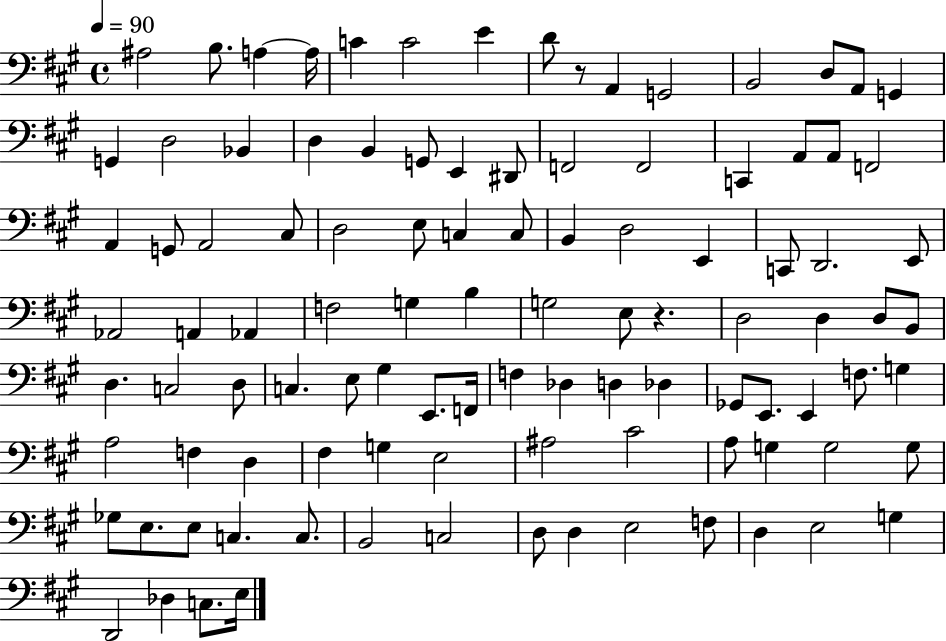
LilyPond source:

{
  \clef bass
  \time 4/4
  \defaultTimeSignature
  \key a \major
  \tempo 4 = 90
  ais2 b8. a4~ a16 | c'4 c'2 e'4 | d'8 r8 a,4 g,2 | b,2 d8 a,8 g,4 | \break g,4 d2 bes,4 | d4 b,4 g,8 e,4 dis,8 | f,2 f,2 | c,4 a,8 a,8 f,2 | \break a,4 g,8 a,2 cis8 | d2 e8 c4 c8 | b,4 d2 e,4 | c,8 d,2. e,8 | \break aes,2 a,4 aes,4 | f2 g4 b4 | g2 e8 r4. | d2 d4 d8 b,8 | \break d4. c2 d8 | c4. e8 gis4 e,8. f,16 | f4 des4 d4 des4 | ges,8 e,8. e,4 f8. g4 | \break a2 f4 d4 | fis4 g4 e2 | ais2 cis'2 | a8 g4 g2 g8 | \break ges8 e8. e8 c4. c8. | b,2 c2 | d8 d4 e2 f8 | d4 e2 g4 | \break d,2 des4 c8. e16 | \bar "|."
}